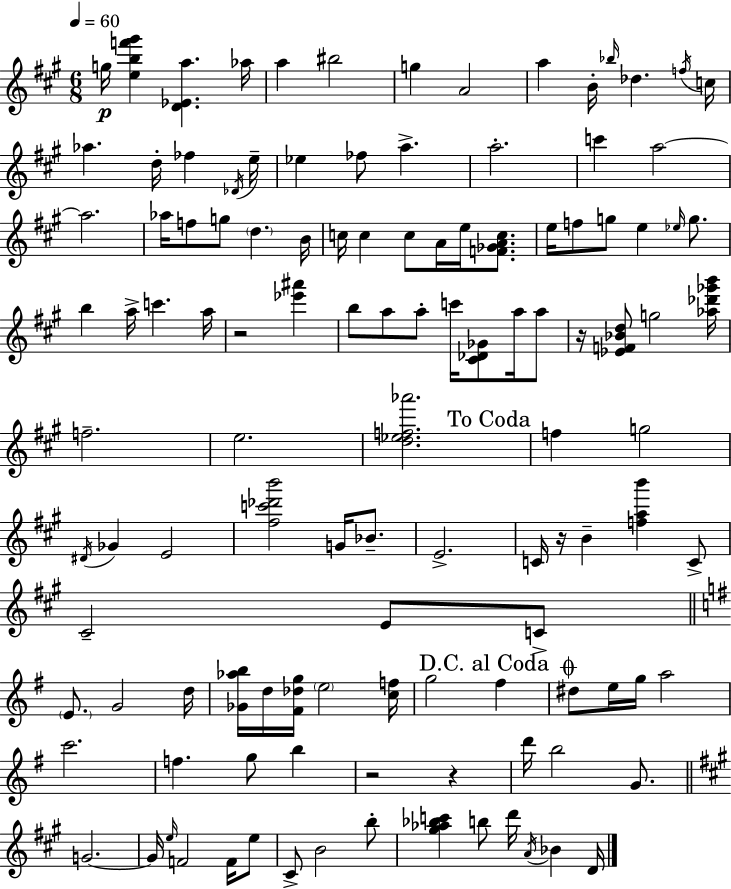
{
  \clef treble
  \numericTimeSignature
  \time 6/8
  \key a \major
  \tempo 4 = 60
  g''16\p <e'' b'' f''' gis'''>4 <d' ees' a''>4. aes''16 | a''4 bis''2 | g''4 a'2 | a''4 b'16-. \grace { bes''16 } des''4. \acciaccatura { f''16 } c''16 | \break aes''4. d''16-. fes''4 \acciaccatura { des'16 } e''16-- | ees''4 fes''8 a''4.-> | a''2.-. | c'''4 a''2~ | \break a''2. | aes''16 f''8 g''8 \parenthesize d''4. b'16 | c''16 c''4 c''8 a'16 e''16 <f' ges' a' c''>8. | e''16 f''8 g''8 e''4 \grace { ees''16 } g''8. | \break b''4 a''16-> c'''4. a''16 | r2 <ees''' ais'''>4 | b''8 a''8 a''8-. c'''16 <cis' des' ges'>8 a''16 a''8 | r16 <ees' f' bes' d''>8 g''2 <aes'' des''' ges''' b'''>16 | \break f''2.-- | e''2. | <d'' ees'' f'' aes'''>2. | \once \override Score.RehearsalMark.break-visibility = #begin-of-line-invisible \once \override Score.RehearsalMark.self-alignment-X = #RIGHT \mark "To Coda" f''4 g''2 | \break \acciaccatura { dis'16 } ges'4 e'2 | <fis'' c''' des''' b'''>2 g'16 bes'8.-- | e'2.-> | c'16 r16 b'4-- <f'' a'' b'''>4 c'8-> | \break cis'2-- e'8 c'8-> | \bar "||" \break \key g \major \parenthesize e'8. g'2 d''16 | <ges' aes'' b''>16 d''16 <fis' des'' g''>16 \parenthesize e''2 <c'' f''>16 | g''2 fis''4 | \once \override Score.RehearsalMark.break-visibility = #begin-of-line-invisible \once \override Score.RehearsalMark.self-alignment-X = #RIGHT \mark "D.C. al Coda" <>^\markup { \musicglyph "scripts.coda" } dis''8 e''16 g''16 a''2 | \break c'''2. | f''4. g''8 b''4 | r2 r4 | d'''16 b''2 g'8. | \break \bar "||" \break \key a \major g'2.~ | g'16 \grace { e''16 } f'2 f'16 e''8 | cis'8-> b'2 b''8-. | <gis'' aes'' bes'' c'''>4 b''8 d'''16 \acciaccatura { a'16 } bes'4 d'16 | \break \bar "|."
}